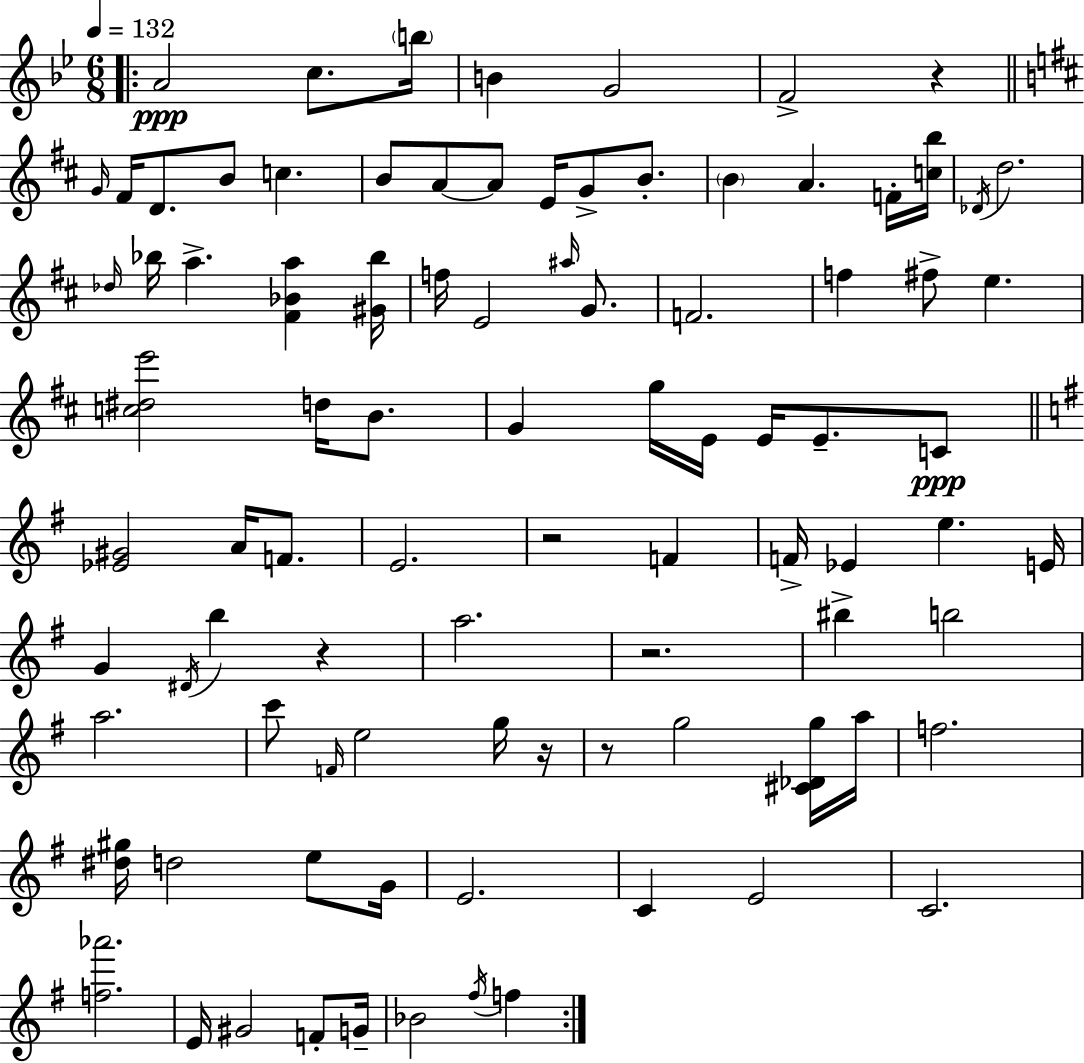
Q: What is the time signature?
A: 6/8